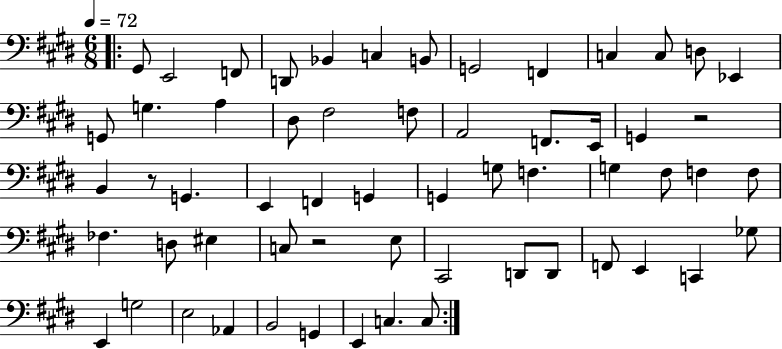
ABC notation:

X:1
T:
M:6/8
L:1/8
Q:1/4=72
K:E clef=bass
|: G,, E,,4 =F,, | =D,, _B,,2 =C,2 =B,, | =G,,4 =F,,2 | =C,2 =C, =D, _E,,2 |
=G,, =G,3 A,2 | D, F,4 =F, | A,,4 =F,,3/2 E,,/2 | =G,,2 z4 |
B,,2 z =G,,3 | E,,2 =F,,2 =G,,2 | =G,,2 =G, =F,3 | =G,2 F, =F,2 =F, |
_F,3 =D, ^E,2 | =C, z4 E, | C,,4 =D,, =D,, | =F,, E,,2 =C,,2 _G, |
E,,2 =G,4 | E,4 _A,,2 | B,,4 =G,,2 | E,,2 =C,3 =C, :|